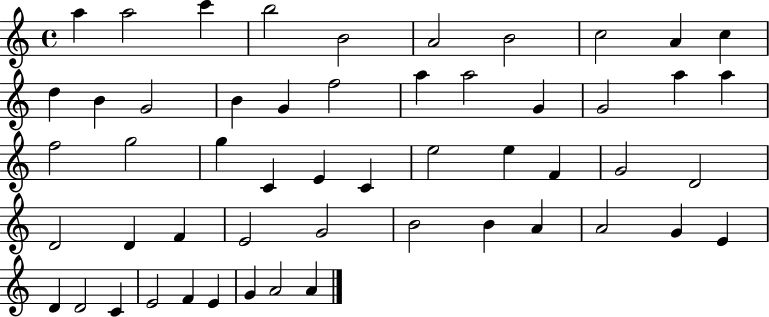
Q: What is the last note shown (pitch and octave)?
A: A4